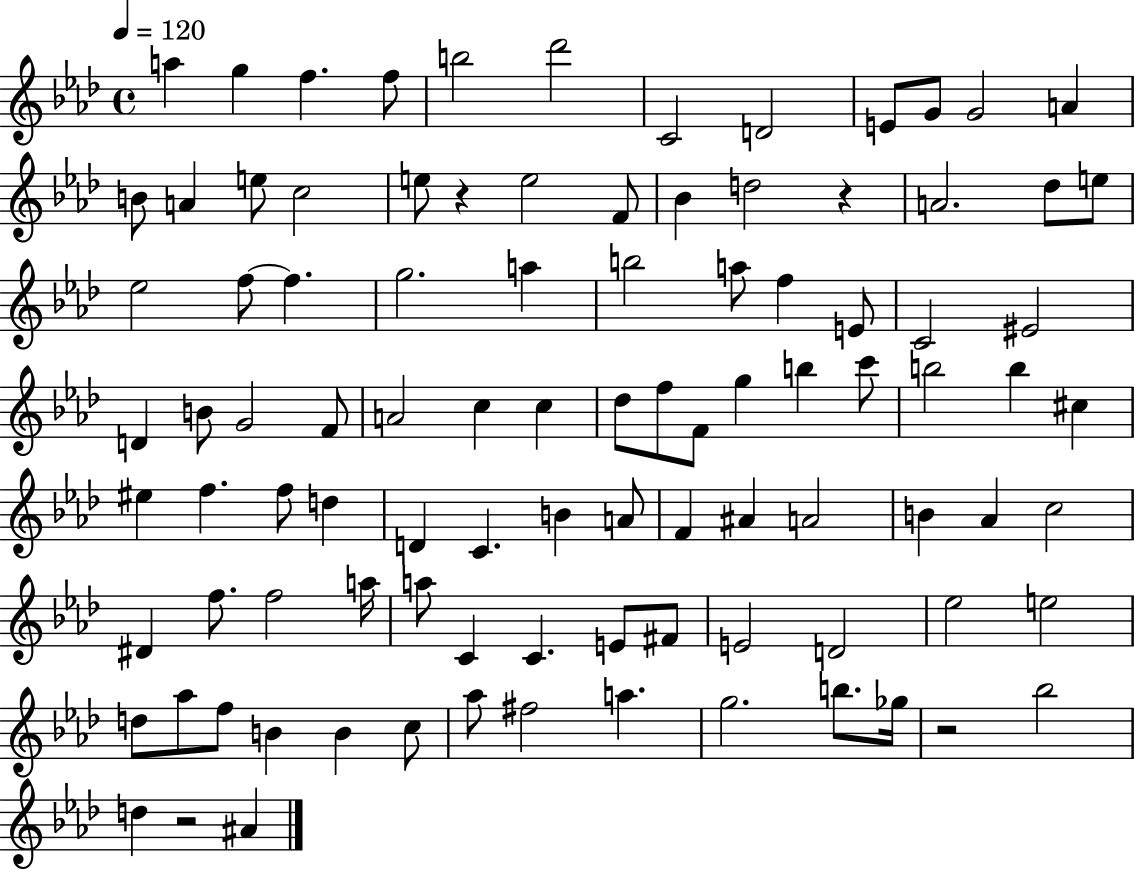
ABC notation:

X:1
T:
M:C
L:1/8
Q:1/4=120
K:Ab
=a2 g2 f3 f | =b4 d'4 | C4 =D4 | =E G G4 =A2 |
=B =A2 =e c4 | =e z2 =e4 F | B2 =d4 z2 | =A6 d =e |
e4 f- f3 | g6 =a2 | =b4 =a f2 =E | C4 ^E4 |
=D2 =B G4 F | =A4 c2 c2 | d f F g2 =b2 c' | =b4 =b2 ^c2 |
^e2 f3 f =d2 | =D2 C3 =B2 =A | F2 ^A2 =A4 | =B2 A2 c4 |
^D2 f3/2 f4 =a/2 | =a C2 C3 =E ^F | =E4 =D4 | e4 =e4 |
=d a f =B2 =B2 c | a ^f4 =a3 | g6 =b3/2 _g/2 | z4 b4 |
=d2 z4 ^A2 |]